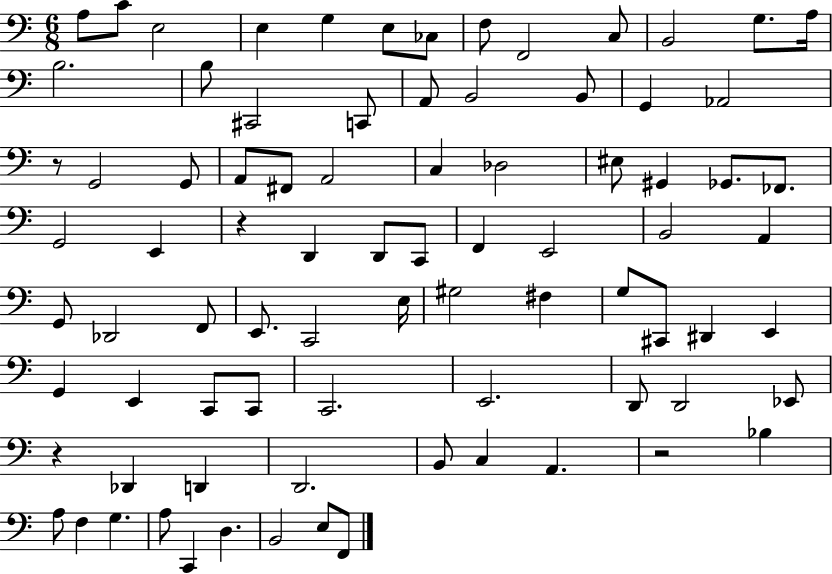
{
  \clef bass
  \numericTimeSignature
  \time 6/8
  \key c \major
  a8 c'8 e2 | e4 g4 e8 ces8 | f8 f,2 c8 | b,2 g8. a16 | \break b2. | b8 cis,2 c,8 | a,8 b,2 b,8 | g,4 aes,2 | \break r8 g,2 g,8 | a,8 fis,8 a,2 | c4 des2 | eis8 gis,4 ges,8. fes,8. | \break g,2 e,4 | r4 d,4 d,8 c,8 | f,4 e,2 | b,2 a,4 | \break g,8 des,2 f,8 | e,8. c,2 e16 | gis2 fis4 | g8 cis,8 dis,4 e,4 | \break g,4 e,4 c,8 c,8 | c,2. | e,2. | d,8 d,2 ees,8 | \break r4 des,4 d,4 | d,2. | b,8 c4 a,4. | r2 bes4 | \break a8 f4 g4. | a8 c,4 d4. | b,2 e8 f,8 | \bar "|."
}